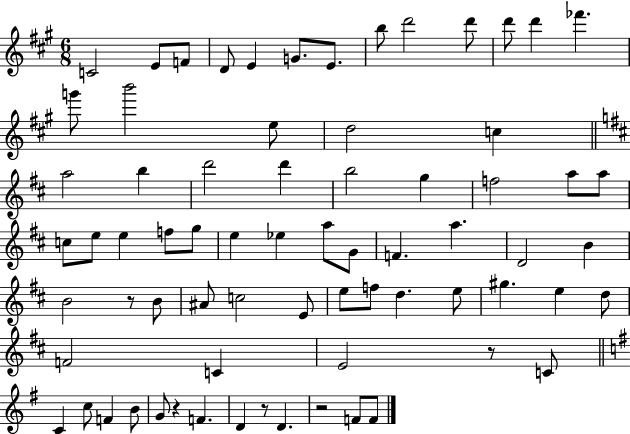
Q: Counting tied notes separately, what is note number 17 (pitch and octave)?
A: D5